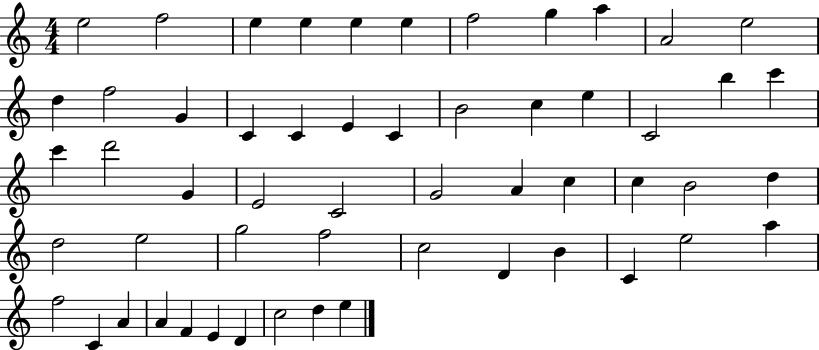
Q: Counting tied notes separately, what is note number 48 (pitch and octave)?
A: A4